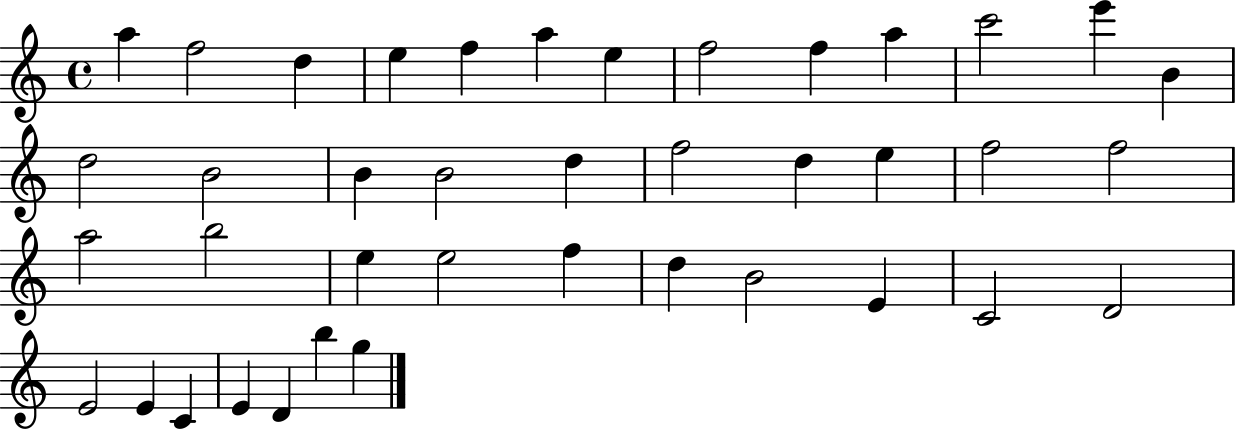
{
  \clef treble
  \time 4/4
  \defaultTimeSignature
  \key c \major
  a''4 f''2 d''4 | e''4 f''4 a''4 e''4 | f''2 f''4 a''4 | c'''2 e'''4 b'4 | \break d''2 b'2 | b'4 b'2 d''4 | f''2 d''4 e''4 | f''2 f''2 | \break a''2 b''2 | e''4 e''2 f''4 | d''4 b'2 e'4 | c'2 d'2 | \break e'2 e'4 c'4 | e'4 d'4 b''4 g''4 | \bar "|."
}